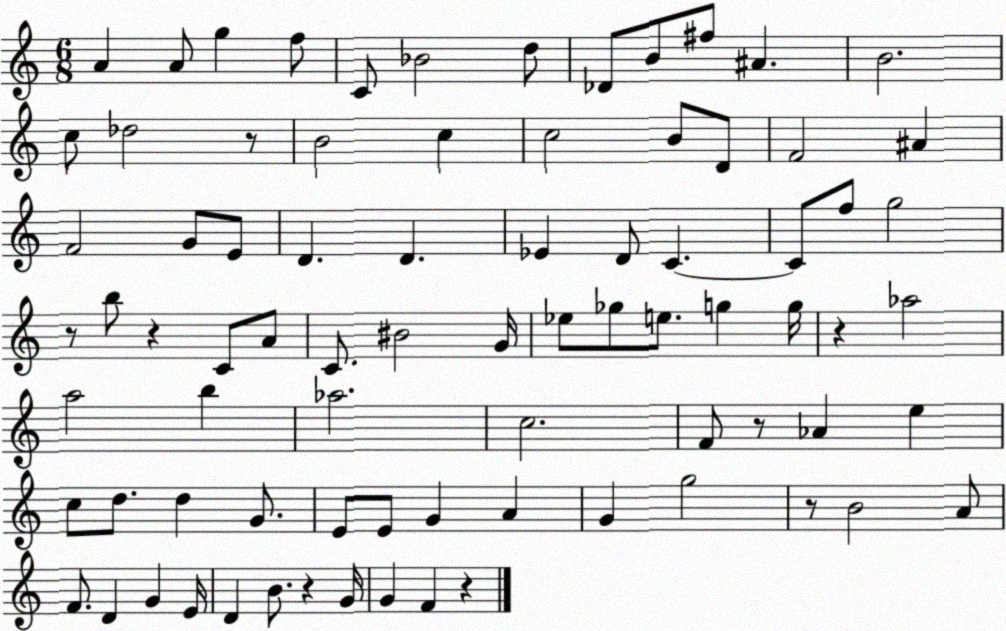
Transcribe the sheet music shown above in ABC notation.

X:1
T:
M:6/8
L:1/8
K:C
A2 A g2 f | C _B4 d | _D B ^f ^A3 | B6 |
c _d4 z | B4 c2 | c4 B D | F4 ^A2 |
F4 G E | D3 D3 | _E2 D C3- | C f g4 |
z b z2 C A | C3/2 ^B4 G/2 | _e _g =e3/2 =g2 =g/2 | z2 _a4 |
a4 b2 | _a6 | c6 | F z _A2 e2 |
c d3/2 d2 G3/2 | E E G2 A2 | G2 g4 | z B4 A |
F3/2 D2 G2 E/2 | D2 B3/2 z2 G/2 | G2 F2 z2 |]